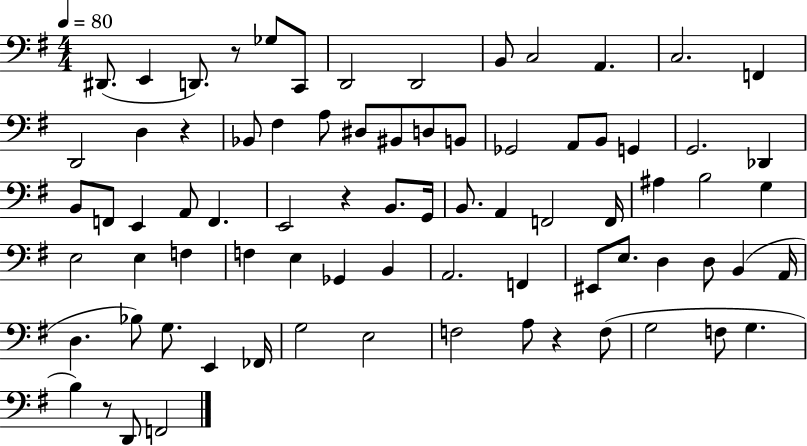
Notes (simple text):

D#2/e. E2/q D2/e. R/e Gb3/e C2/e D2/h D2/h B2/e C3/h A2/q. C3/h. F2/q D2/h D3/q R/q Bb2/e F#3/q A3/e D#3/e B#2/e D3/e B2/e Gb2/h A2/e B2/e G2/q G2/h. Db2/q B2/e F2/e E2/q A2/e F2/q. E2/h R/q B2/e. G2/s B2/e. A2/q F2/h F2/s A#3/q B3/h G3/q E3/h E3/q F3/q F3/q E3/q Gb2/q B2/q A2/h. F2/q E#2/e E3/e. D3/q D3/e B2/q A2/s D3/q. Bb3/e G3/e. E2/q Fb2/s G3/h E3/h F3/h A3/e R/q F3/e G3/h F3/e G3/q. B3/q R/e D2/e F2/h